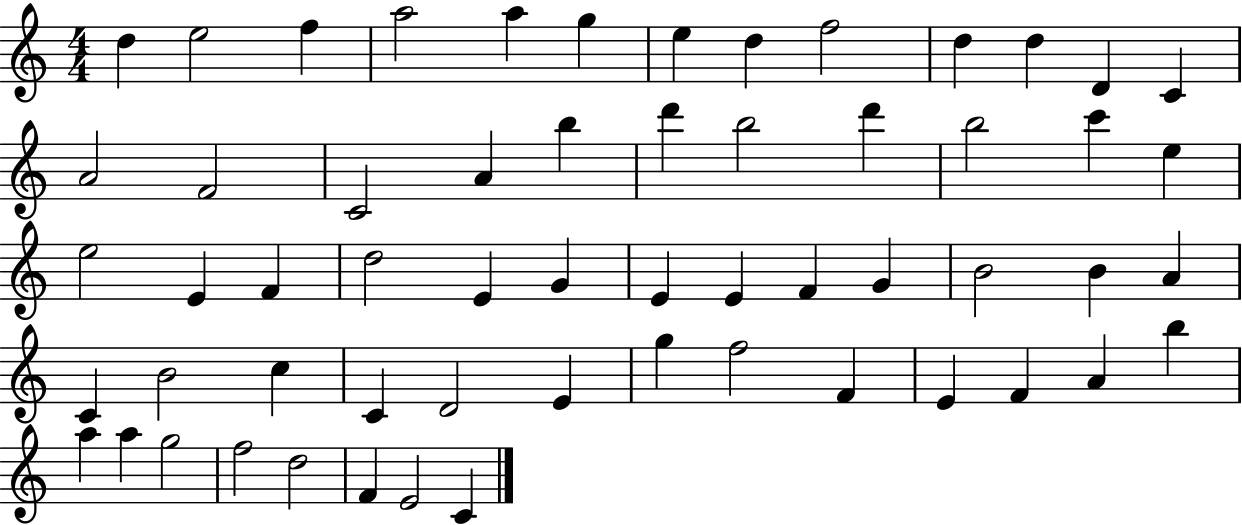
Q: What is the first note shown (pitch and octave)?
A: D5